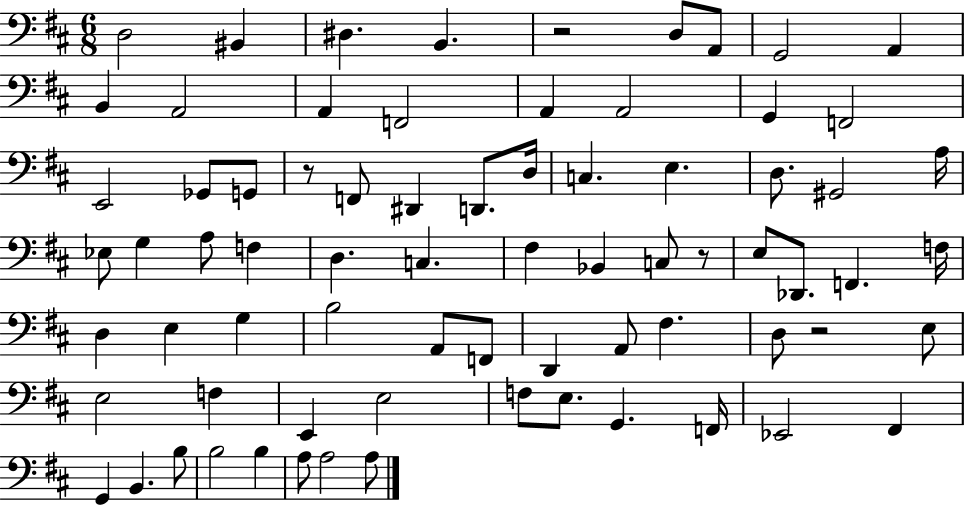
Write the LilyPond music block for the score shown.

{
  \clef bass
  \numericTimeSignature
  \time 6/8
  \key d \major
  d2 bis,4 | dis4. b,4. | r2 d8 a,8 | g,2 a,4 | \break b,4 a,2 | a,4 f,2 | a,4 a,2 | g,4 f,2 | \break e,2 ges,8 g,8 | r8 f,8 dis,4 d,8. d16 | c4. e4. | d8. gis,2 a16 | \break ees8 g4 a8 f4 | d4. c4. | fis4 bes,4 c8 r8 | e8 des,8. f,4. f16 | \break d4 e4 g4 | b2 a,8 f,8 | d,4 a,8 fis4. | d8 r2 e8 | \break e2 f4 | e,4 e2 | f8 e8. g,4. f,16 | ees,2 fis,4 | \break g,4 b,4. b8 | b2 b4 | a8 a2 a8 | \bar "|."
}